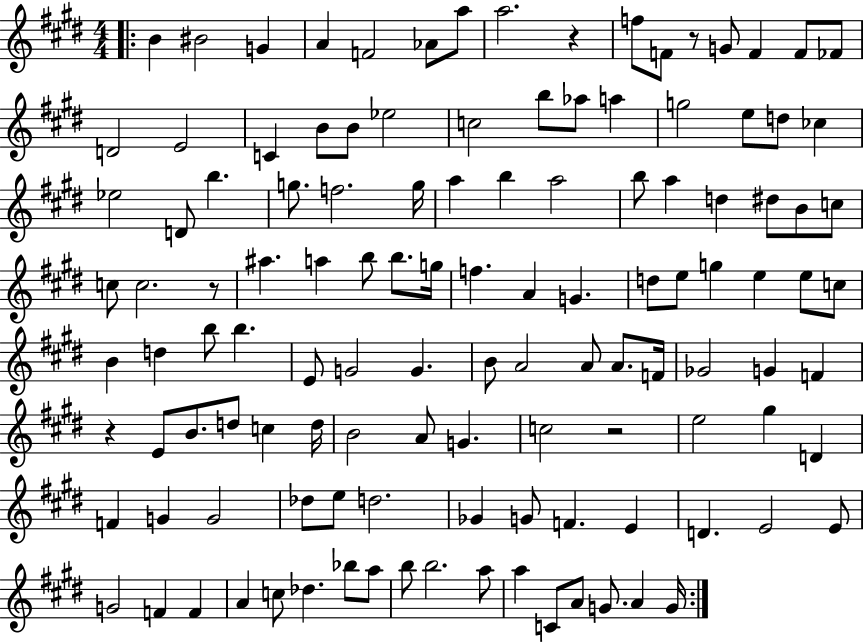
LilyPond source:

{
  \clef treble
  \numericTimeSignature
  \time 4/4
  \key e \major
  \repeat volta 2 { \bar ".|:" b'4 bis'2 g'4 | a'4 f'2 aes'8 a''8 | a''2. r4 | f''8 f'8 r8 g'8 f'4 f'8 fes'8 | \break d'2 e'2 | c'4 b'8 b'8 ees''2 | c''2 b''8 aes''8 a''4 | g''2 e''8 d''8 ces''4 | \break ees''2 d'8 b''4. | g''8. f''2. g''16 | a''4 b''4 a''2 | b''8 a''4 d''4 dis''8 b'8 c''8 | \break c''8 c''2. r8 | ais''4. a''4 b''8 b''8. g''16 | f''4. a'4 g'4. | d''8 e''8 g''4 e''4 e''8 c''8 | \break b'4 d''4 b''8 b''4. | e'8 g'2 g'4. | b'8 a'2 a'8 a'8. f'16 | ges'2 g'4 f'4 | \break r4 e'8 b'8. d''8 c''4 d''16 | b'2 a'8 g'4. | c''2 r2 | e''2 gis''4 d'4 | \break f'4 g'4 g'2 | des''8 e''8 d''2. | ges'4 g'8 f'4. e'4 | d'4. e'2 e'8 | \break g'2 f'4 f'4 | a'4 c''8 des''4. bes''8 a''8 | b''8 b''2. a''8 | a''4 c'8 a'8 g'8. a'4 g'16 | \break }
}